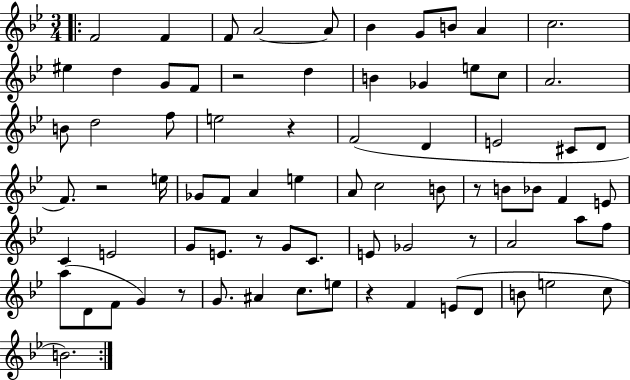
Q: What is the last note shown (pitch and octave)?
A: B4